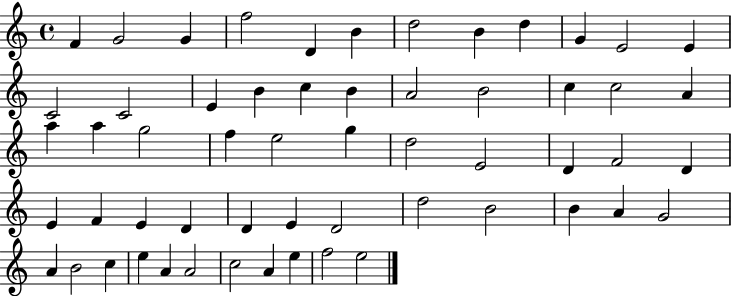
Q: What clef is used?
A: treble